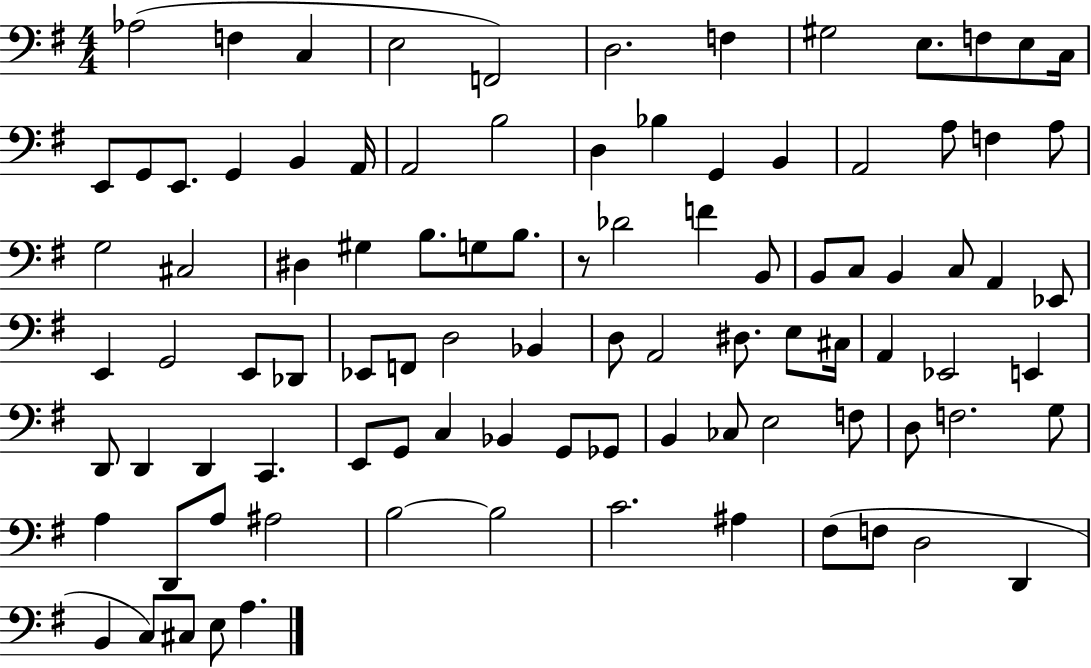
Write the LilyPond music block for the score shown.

{
  \clef bass
  \numericTimeSignature
  \time 4/4
  \key g \major
  aes2( f4 c4 | e2 f,2) | d2. f4 | gis2 e8. f8 e8 c16 | \break e,8 g,8 e,8. g,4 b,4 a,16 | a,2 b2 | d4 bes4 g,4 b,4 | a,2 a8 f4 a8 | \break g2 cis2 | dis4 gis4 b8. g8 b8. | r8 des'2 f'4 b,8 | b,8 c8 b,4 c8 a,4 ees,8 | \break e,4 g,2 e,8 des,8 | ees,8 f,8 d2 bes,4 | d8 a,2 dis8. e8 cis16 | a,4 ees,2 e,4 | \break d,8 d,4 d,4 c,4. | e,8 g,8 c4 bes,4 g,8 ges,8 | b,4 ces8 e2 f8 | d8 f2. g8 | \break a4 d,8 a8 ais2 | b2~ b2 | c'2. ais4 | fis8( f8 d2 d,4 | \break b,4 c8) cis8 e8 a4. | \bar "|."
}